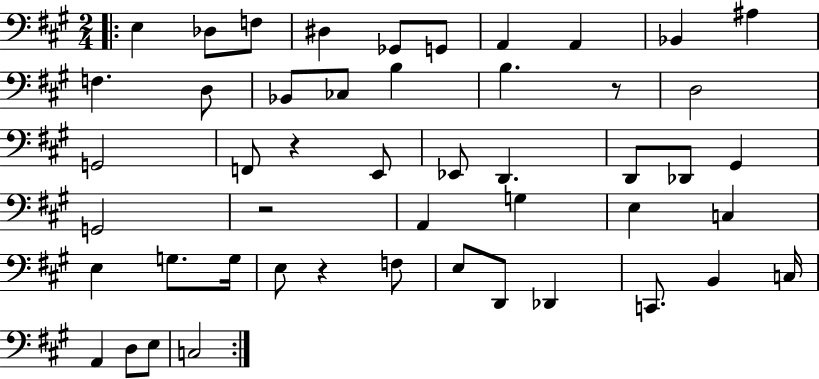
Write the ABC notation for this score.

X:1
T:
M:2/4
L:1/8
K:A clef=bass
|: E,2 _D, =F, | ^D,2 _G,, =G,, | A,,2 A,,2 | _B,,2 ^A,2 |
=F,3 D, | _B,, _C, =B,2 | B,3 z | D,4 |
=G,,4 | =F,, z2 E,, | _E,, D,,3 | D,, _D,, G,,2 |
=G,,4 | z4 | A,,2 =G,2 | E,2 =C,2 |
E,2 =G,3/2 =G,/2 | E, z2 =F, | E, D,, _D,,2 | =C,,3/2 B,,2 =C,/2 |
A,,2 D, E, | =C,4 :|